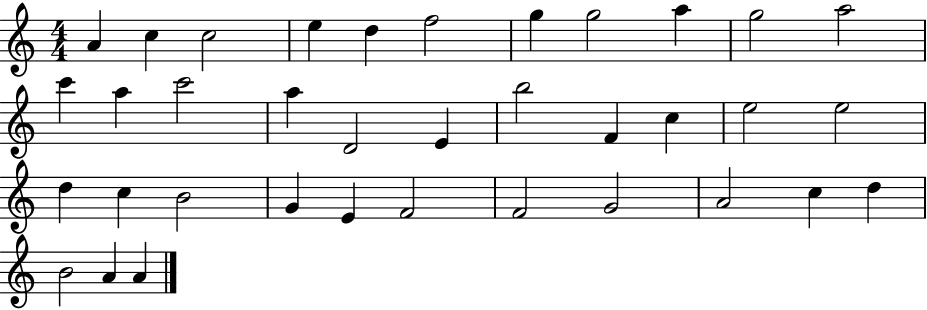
A4/q C5/q C5/h E5/q D5/q F5/h G5/q G5/h A5/q G5/h A5/h C6/q A5/q C6/h A5/q D4/h E4/q B5/h F4/q C5/q E5/h E5/h D5/q C5/q B4/h G4/q E4/q F4/h F4/h G4/h A4/h C5/q D5/q B4/h A4/q A4/q